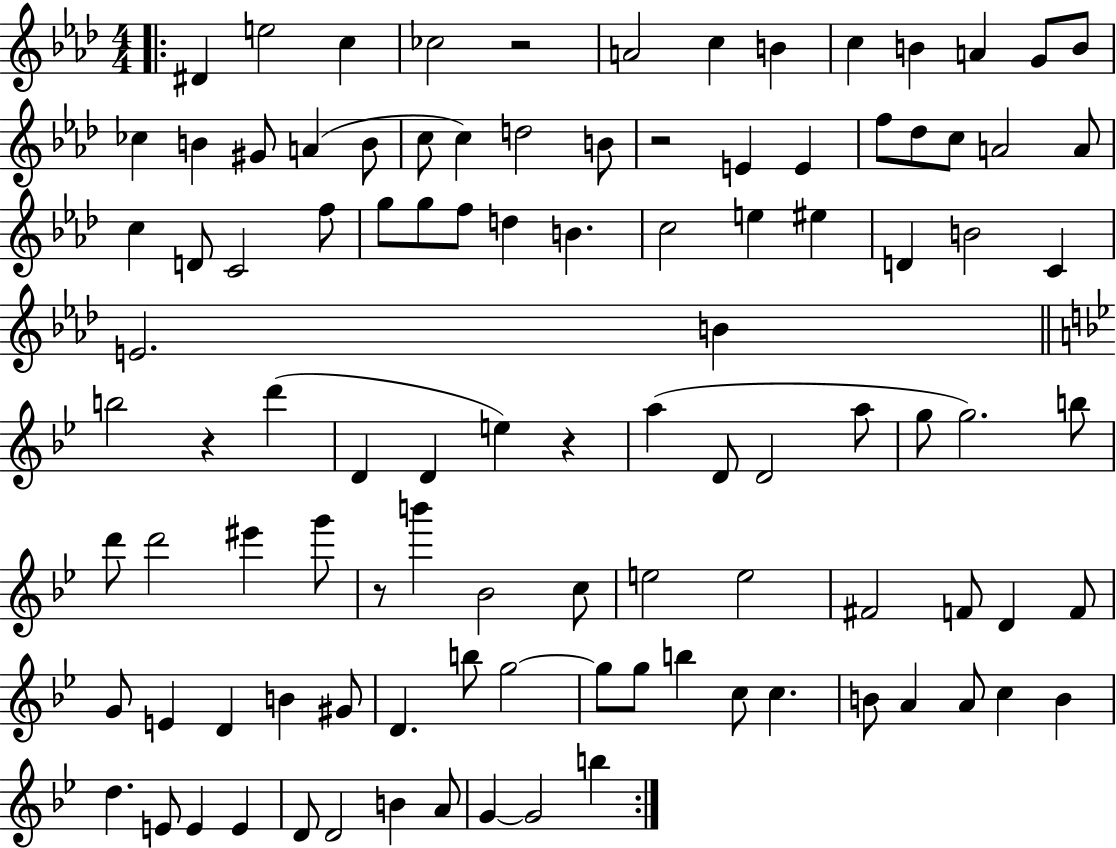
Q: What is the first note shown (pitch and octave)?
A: D#4